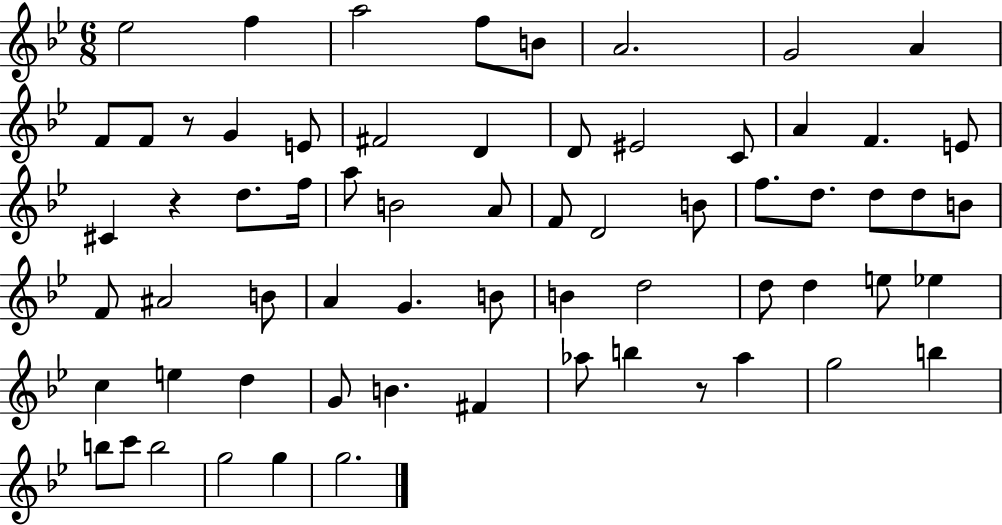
Eb5/h F5/q A5/h F5/e B4/e A4/h. G4/h A4/q F4/e F4/e R/e G4/q E4/e F#4/h D4/q D4/e E#4/h C4/e A4/q F4/q. E4/e C#4/q R/q D5/e. F5/s A5/e B4/h A4/e F4/e D4/h B4/e F5/e. D5/e. D5/e D5/e B4/e F4/e A#4/h B4/e A4/q G4/q. B4/e B4/q D5/h D5/e D5/q E5/e Eb5/q C5/q E5/q D5/q G4/e B4/q. F#4/q Ab5/e B5/q R/e Ab5/q G5/h B5/q B5/e C6/e B5/h G5/h G5/q G5/h.